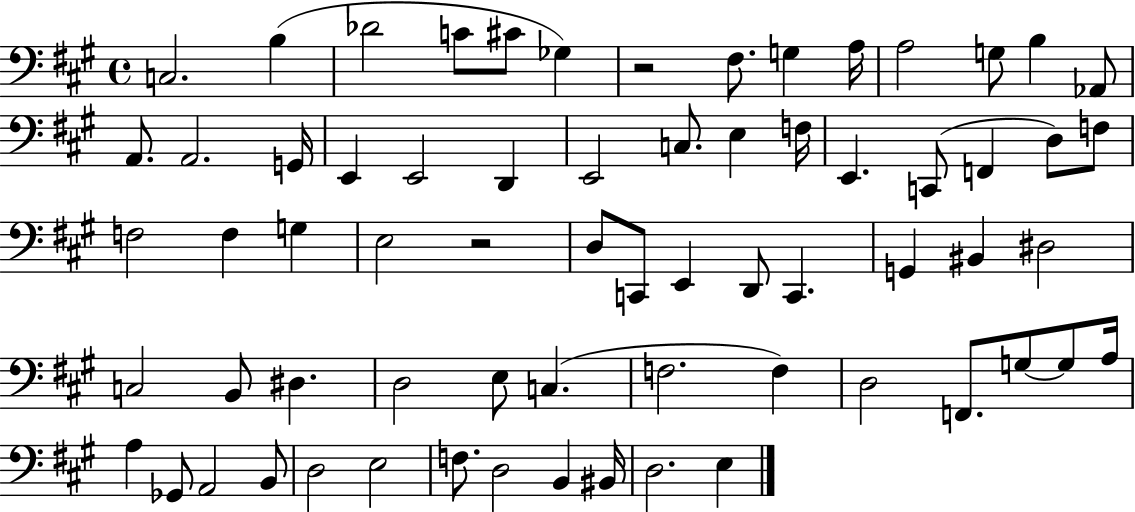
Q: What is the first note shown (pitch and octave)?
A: C3